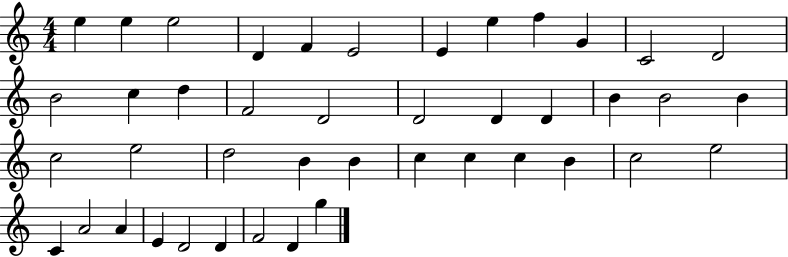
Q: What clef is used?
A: treble